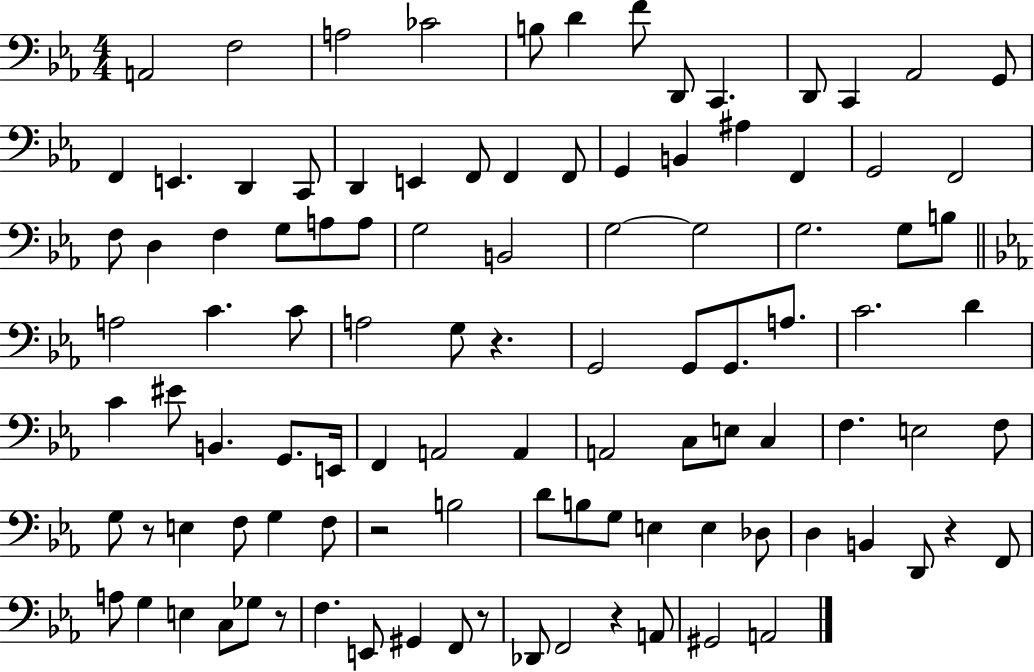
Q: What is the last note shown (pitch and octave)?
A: A2